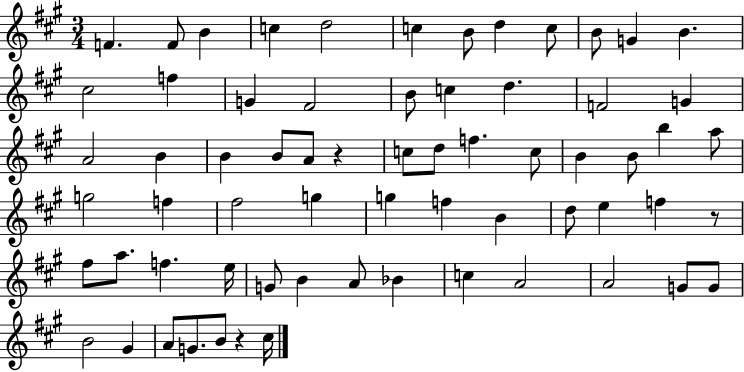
F4/q. F4/e B4/q C5/q D5/h C5/q B4/e D5/q C5/e B4/e G4/q B4/q. C#5/h F5/q G4/q F#4/h B4/e C5/q D5/q. F4/h G4/q A4/h B4/q B4/q B4/e A4/e R/q C5/e D5/e F5/q. C5/e B4/q B4/e B5/q A5/e G5/h F5/q F#5/h G5/q G5/q F5/q B4/q D5/e E5/q F5/q R/e F#5/e A5/e. F5/q. E5/s G4/e B4/q A4/e Bb4/q C5/q A4/h A4/h G4/e G4/e B4/h G#4/q A4/e G4/e. B4/e R/q C#5/s